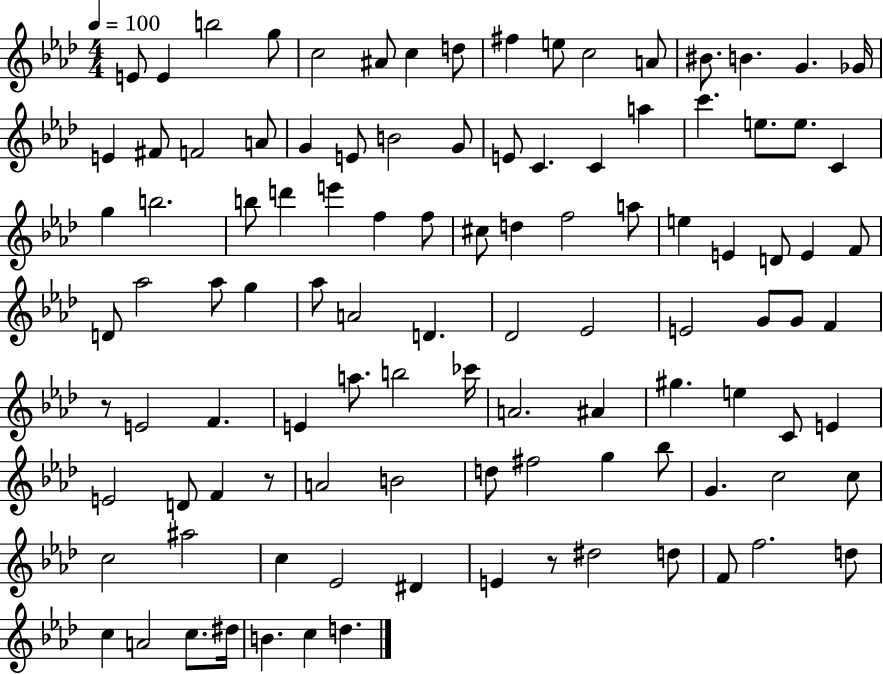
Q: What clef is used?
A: treble